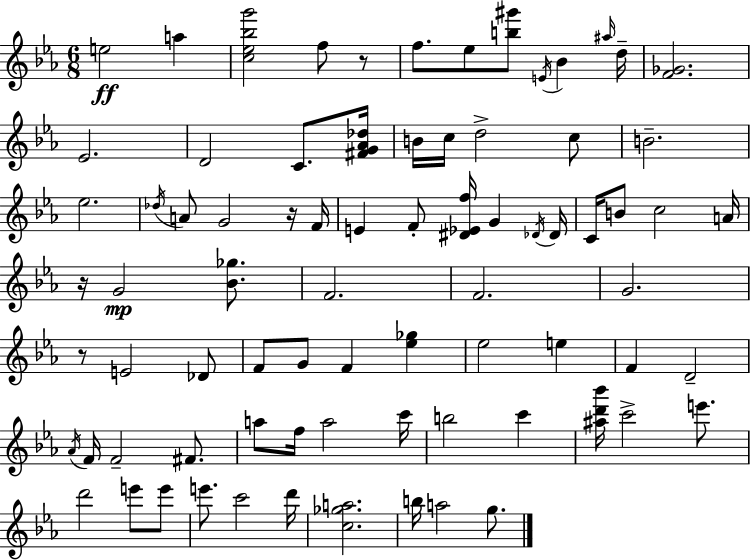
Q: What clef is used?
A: treble